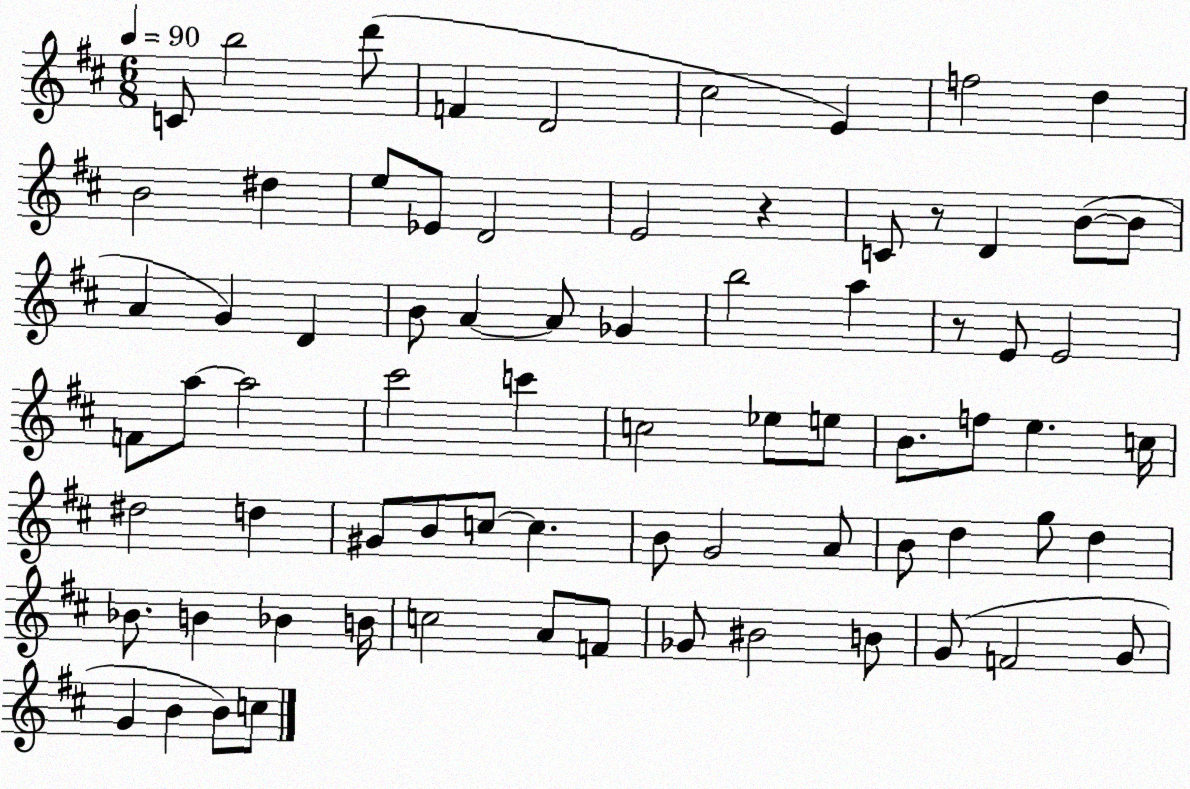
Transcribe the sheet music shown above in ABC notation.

X:1
T:
M:6/8
L:1/8
Q:1/4=90
K:D
=C b4 (d' | =F2 D4 | c4 E2) | =f4 d2 |
B4 ^d2 | e _E D4 | E4 z2 | =C z D2 (B- B |
A2 G2) D2 | B A2- A _G2 | b4 a2 | z E E4 |
=F a- a4 | c'4 =c'2 | =c4 _e =e | B3/2 =f e3 =c/2 |
^d4 =d2 | ^G B =c- =c3 | B G4 A | B d2 g d2 |
_B3/2 =B2 _B2 =B/2 | =c4 A =F | _G ^B4 =B | (G =F4 G |
G2 B2 B) =c |]